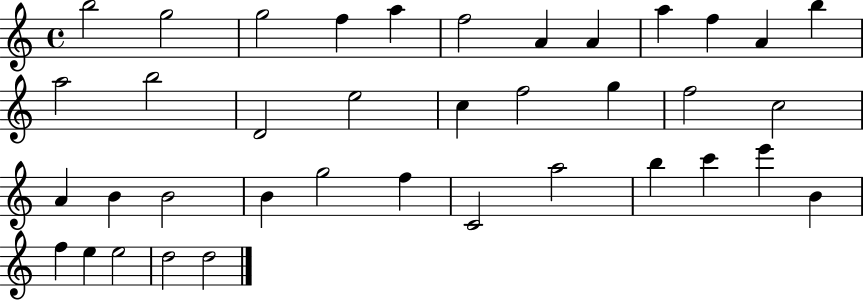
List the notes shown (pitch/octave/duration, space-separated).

B5/h G5/h G5/h F5/q A5/q F5/h A4/q A4/q A5/q F5/q A4/q B5/q A5/h B5/h D4/h E5/h C5/q F5/h G5/q F5/h C5/h A4/q B4/q B4/h B4/q G5/h F5/q C4/h A5/h B5/q C6/q E6/q B4/q F5/q E5/q E5/h D5/h D5/h